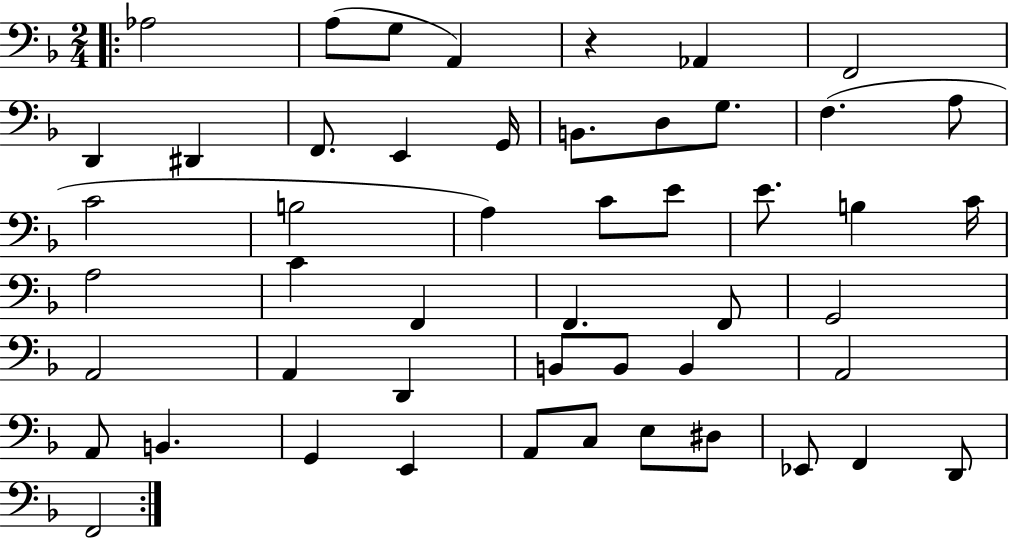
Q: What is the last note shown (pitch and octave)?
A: F2